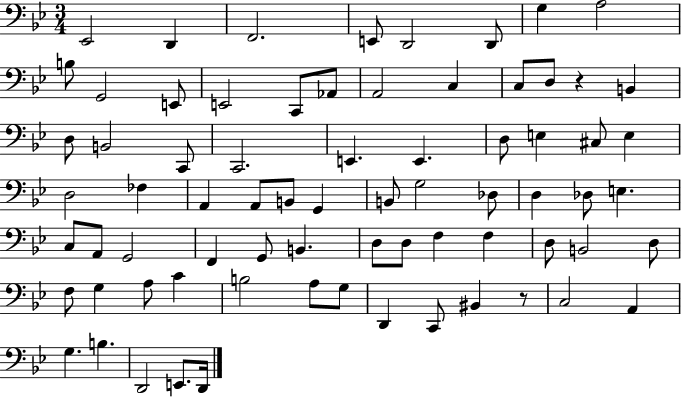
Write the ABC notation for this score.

X:1
T:
M:3/4
L:1/8
K:Bb clef=bass
E,,4 D,,2 | F,,6 | =E,, D,,4 D,, | G,2 A,4 |
=B, G,,4 =E,, | =E,,4 C,, _A,, | A,,4 C,2 | C, D, z2 =B,,2 |
D, =B,,4 C,, | C,,6 | =E,,3 =E,,3 | D, =E,2 ^C, =E,2 |
D,4 _F,2 | A,,2 A,, =B,, G,,2 | =B,, G,4 _D, | D,2 _D, =E,3 |
C, A,, G,,4 | F,,2 G,, =B,,3 | D, D, F,2 F,2 | D, =B,,4 D, |
F, G,2 A, C2 | =B,4 A, G, | D,,2 C,, ^B,,2 z | C,4 A,,2 |
G,3 =B,3 | D,,4 =E,,3/2 D,,/2 |]